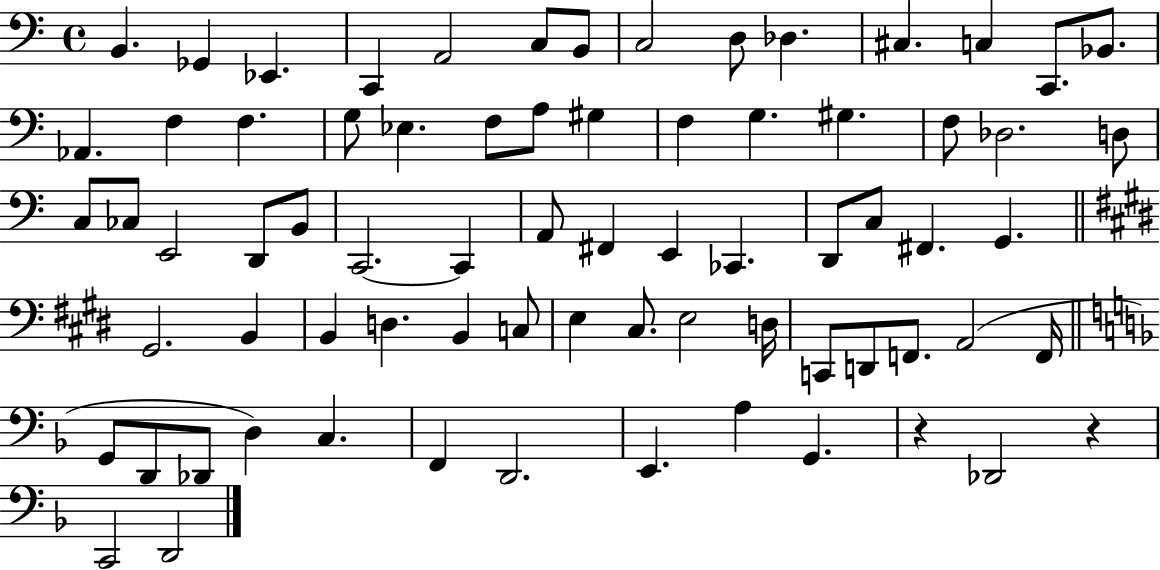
B2/q. Gb2/q Eb2/q. C2/q A2/h C3/e B2/e C3/h D3/e Db3/q. C#3/q. C3/q C2/e. Bb2/e. Ab2/q. F3/q F3/q. G3/e Eb3/q. F3/e A3/e G#3/q F3/q G3/q. G#3/q. F3/e Db3/h. D3/e C3/e Cb3/e E2/h D2/e B2/e C2/h. C2/q A2/e F#2/q E2/q Cb2/q. D2/e C3/e F#2/q. G2/q. G#2/h. B2/q B2/q D3/q. B2/q C3/e E3/q C#3/e. E3/h D3/s C2/e D2/e F2/e. A2/h F2/s G2/e D2/e Db2/e D3/q C3/q. F2/q D2/h. E2/q. A3/q G2/q. R/q Db2/h R/q C2/h D2/h